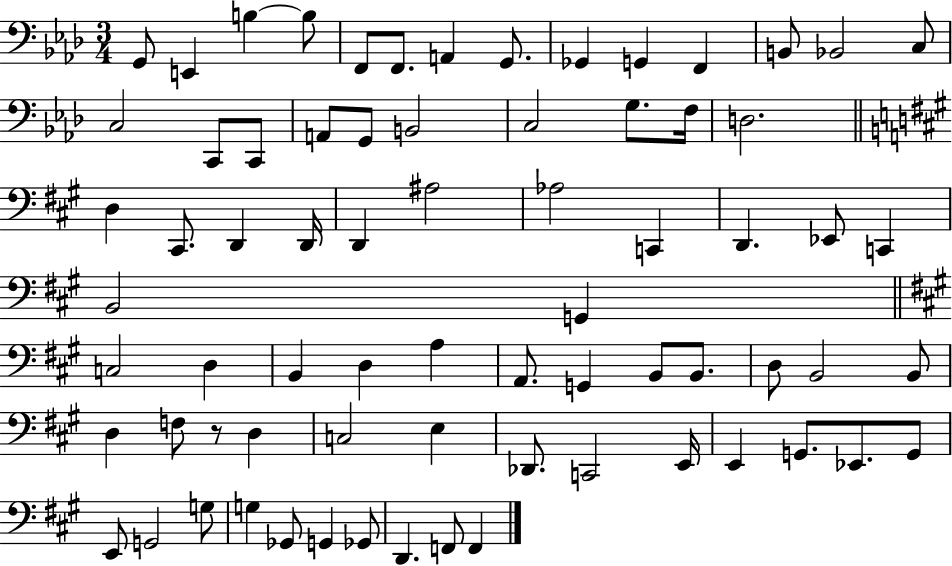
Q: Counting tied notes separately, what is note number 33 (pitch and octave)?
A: D2